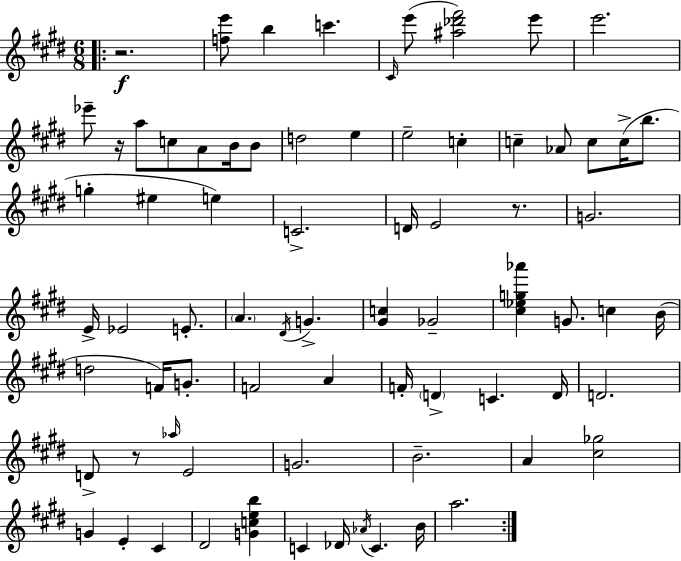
{
  \clef treble
  \numericTimeSignature
  \time 6/8
  \key e \major
  \repeat volta 2 { \bar ".|:" r2.\f | <f'' e'''>8 b''4 c'''4. | \grace { cis'16 }( e'''8 <ais'' des''' fis'''>2) e'''8 | e'''2. | \break ees'''8-- r16 a''8 c''8 a'8 b'16 b'8 | d''2 e''4 | e''2-- c''4-. | c''4-- aes'8 c''8 c''16->( b''8. | \break g''4-. eis''4 e''4) | c'2.-> | d'16 e'2 r8. | g'2. | \break e'16-> ees'2 e'8.-. | \parenthesize a'4. \acciaccatura { dis'16 } g'4.-> | <gis' c''>4 ges'2-- | <cis'' ees'' g'' aes'''>4 g'8. c''4 b'16( | \break d''2 f'16) g'8.-. | f'2 a'4 | f'16-. \parenthesize d'4-> c'4. d'16 | d'2. | \break d'8-> r8 \grace { aes''16 } e'2 | g'2. | b'2.-- | a'4 <cis'' ges''>2 | \break g'4 e'4-. cis'4 | dis'2 <g' c'' e'' b''>4 | c'4 des'16 \acciaccatura { aes'16 } c'4. b'16 | a''2. | \break }
}